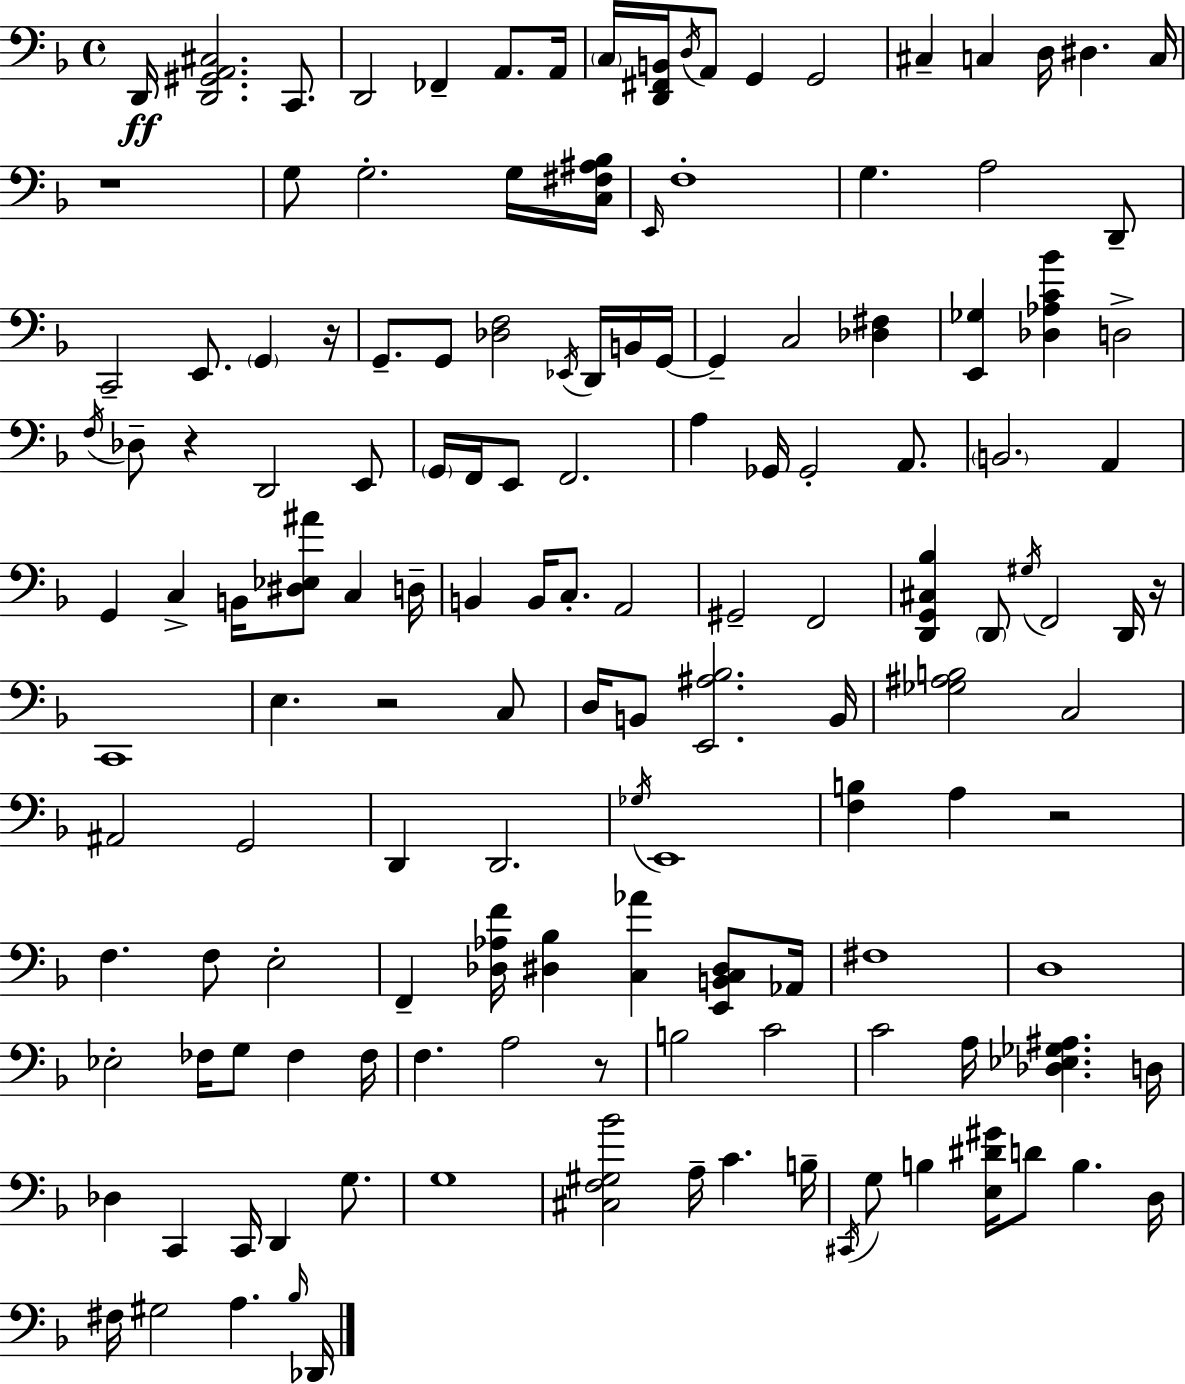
{
  \clef bass
  \time 4/4
  \defaultTimeSignature
  \key d \minor
  d,16\ff <d, gis, a, cis>2. c,8. | d,2 fes,4-- a,8. a,16 | \parenthesize c16 <d, fis, b,>16 \acciaccatura { d16 } a,8 g,4 g,2 | cis4-- c4 d16 dis4. c16 | \break r1 | g8 g2.-. g16 <c fis ais bes>16 | \grace { e,16 } f1-. | g4. a2 d,8-- | \break c,2-- e,8. \parenthesize g,4 r16 | g,8.-- g,8 <des f>2 \acciaccatura { ees,16 } d,16 b,16 g,16~ | g,4-- c2 <des fis>4 | <e, ges>4 <des aes c' bes'>4 d2-> | \break \acciaccatura { f16 } des8-- r4 d,2 e,8 | \parenthesize g,16 f,16 e,8 f,2. | a4 ges,16 ges,2-. a,8. | \parenthesize b,2. a,4 | \break g,4 c4-> b,16 <dis ees ais'>8 c4 d16-- | b,4 b,16 c8.-. a,2 | gis,2-- f,2 | <d, g, cis bes>4 \parenthesize d,8 \acciaccatura { gis16 } f,2 d,16 r16 | \break c,1 | e4. r2 c8 | d16 b,8 <e, ais bes>2. b,16 | <ges ais b>2 c2 | \break ais,2 g,2 | d,4 d,2. | \acciaccatura { ges16 } e,1 | <f b>4 a4 r2 | \break f4. f8 e2-. | f,4-- <des aes f'>16 <dis bes>4 <c aes'>4 <e, b, c dis>8 aes,16 | fis1 | d1 | \break ees2-. fes16 g8 fes4 fes16 | f4. a2 r8 | b2 c'2 | c'2 a16 <des ees ges ais>4. d16 | \break des4 c,4 c,16 d,4 g8. | g1 | <cis f gis bes'>2 a16-- c'4. b16-- | \acciaccatura { cis,16 } g8 b4 <e dis' gis'>16 d'8 b4. d16 | \break fis16 gis2 a4. \grace { bes16 } des,16 | \bar "|."
}